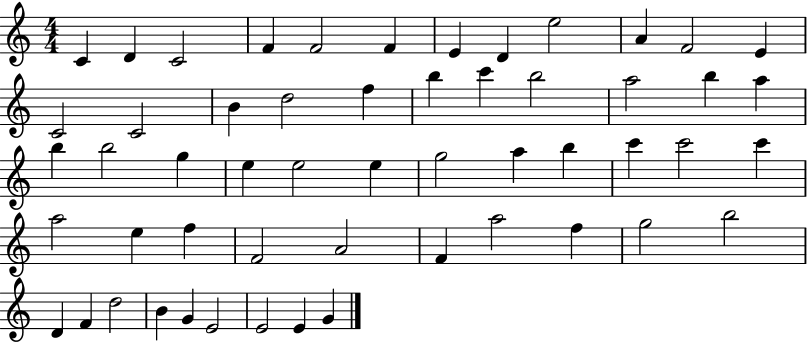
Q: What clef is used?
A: treble